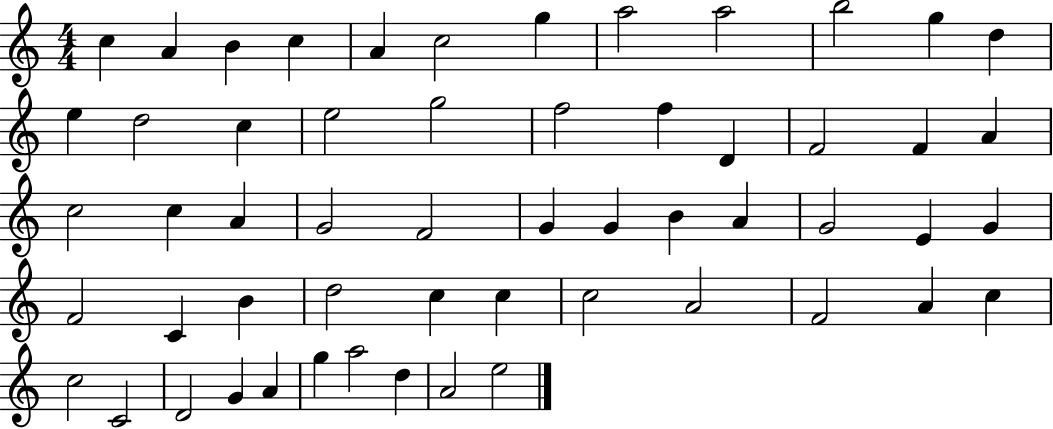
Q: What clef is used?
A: treble